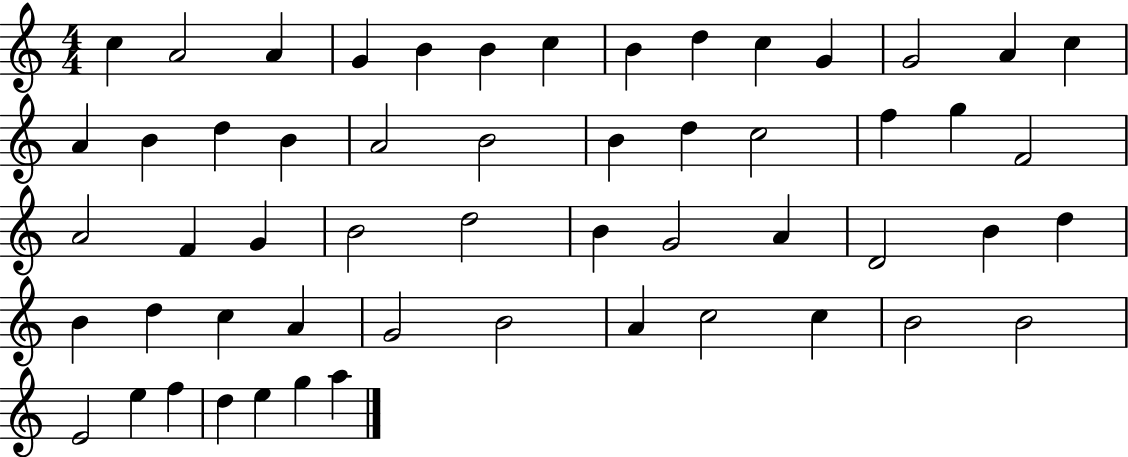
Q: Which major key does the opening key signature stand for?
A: C major